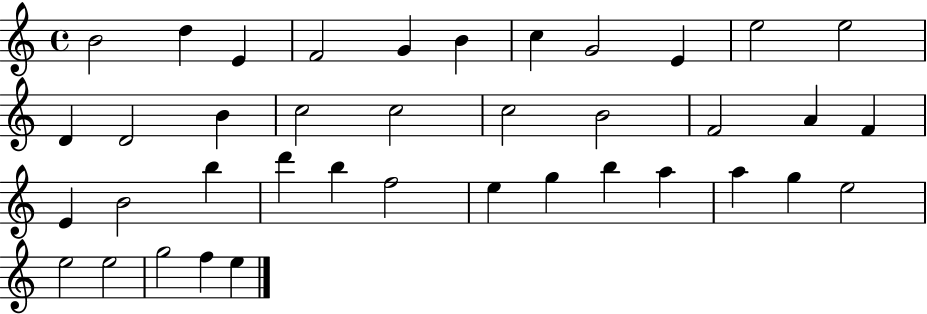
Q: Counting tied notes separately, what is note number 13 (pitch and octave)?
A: D4